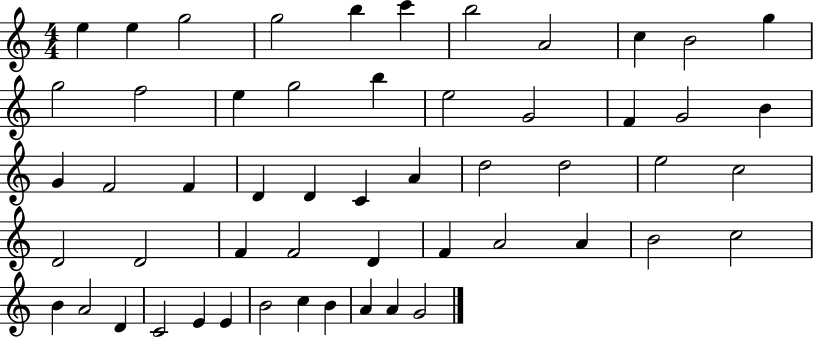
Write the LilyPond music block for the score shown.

{
  \clef treble
  \numericTimeSignature
  \time 4/4
  \key c \major
  e''4 e''4 g''2 | g''2 b''4 c'''4 | b''2 a'2 | c''4 b'2 g''4 | \break g''2 f''2 | e''4 g''2 b''4 | e''2 g'2 | f'4 g'2 b'4 | \break g'4 f'2 f'4 | d'4 d'4 c'4 a'4 | d''2 d''2 | e''2 c''2 | \break d'2 d'2 | f'4 f'2 d'4 | f'4 a'2 a'4 | b'2 c''2 | \break b'4 a'2 d'4 | c'2 e'4 e'4 | b'2 c''4 b'4 | a'4 a'4 g'2 | \break \bar "|."
}